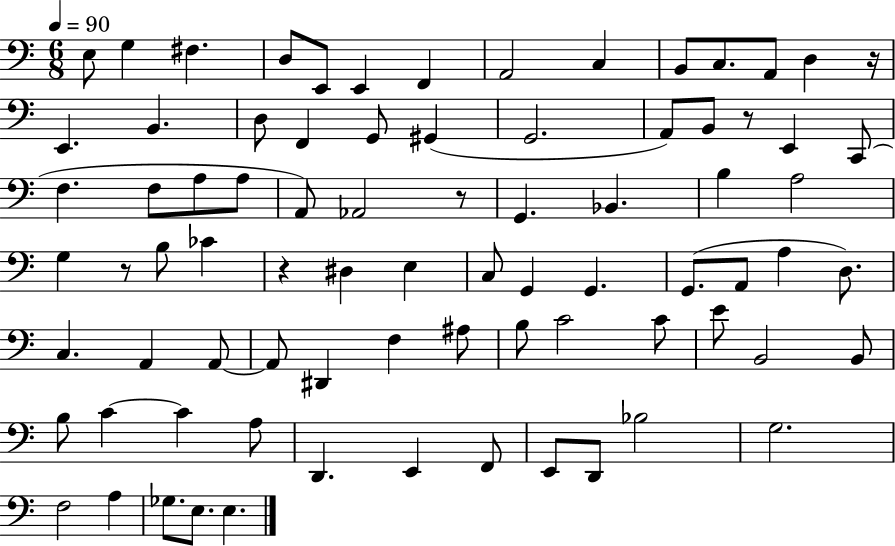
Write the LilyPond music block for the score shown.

{
  \clef bass
  \numericTimeSignature
  \time 6/8
  \key c \major
  \tempo 4 = 90
  e8 g4 fis4. | d8 e,8 e,4 f,4 | a,2 c4 | b,8 c8. a,8 d4 r16 | \break e,4. b,4. | d8 f,4 g,8 gis,4( | g,2. | a,8) b,8 r8 e,4 c,8( | \break f4. f8 a8 a8 | a,8) aes,2 r8 | g,4. bes,4. | b4 a2 | \break g4 r8 b8 ces'4 | r4 dis4 e4 | c8 g,4 g,4. | g,8.( a,8 a4 d8.) | \break c4. a,4 a,8~ | a,8 dis,4 f4 ais8 | b8 c'2 c'8 | e'8 b,2 b,8 | \break b8 c'4~ c'4 a8 | d,4. e,4 f,8 | e,8 d,8 bes2 | g2. | \break f2 a4 | ges8. e8. e4. | \bar "|."
}